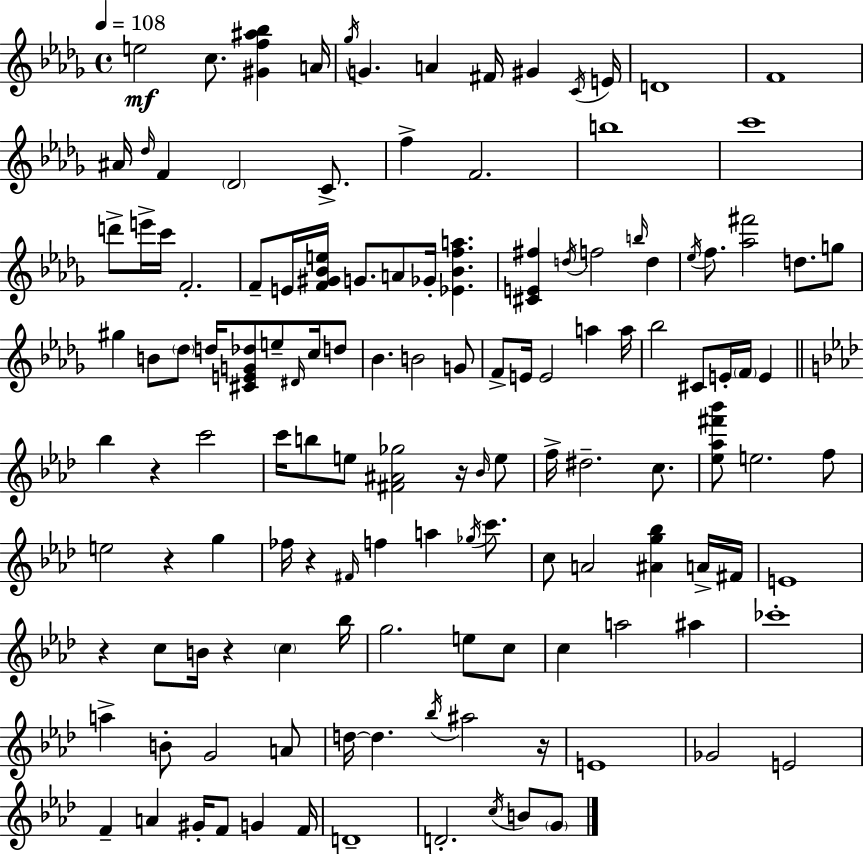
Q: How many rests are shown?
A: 7